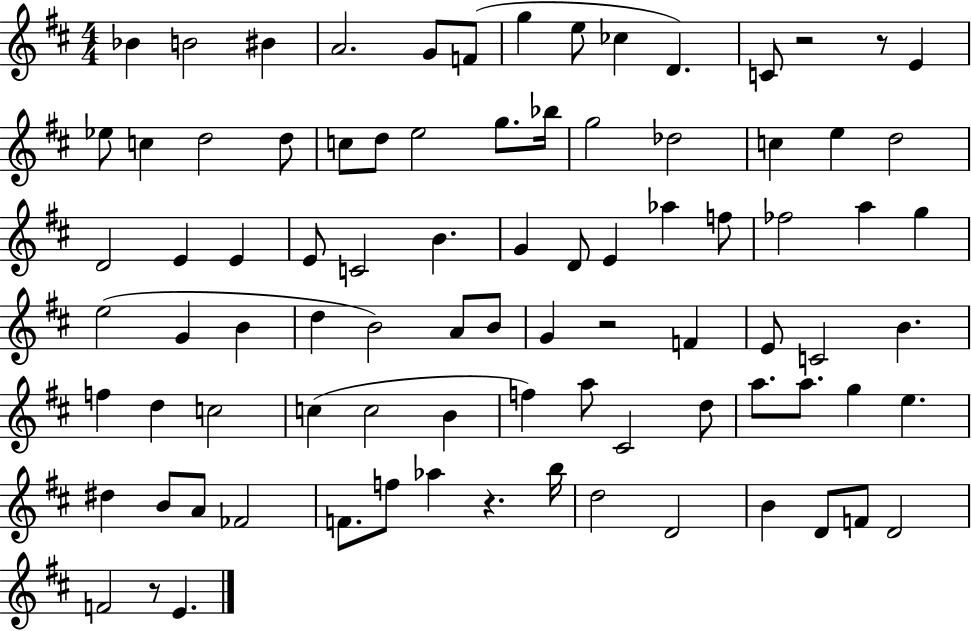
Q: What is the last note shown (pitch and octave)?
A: E4